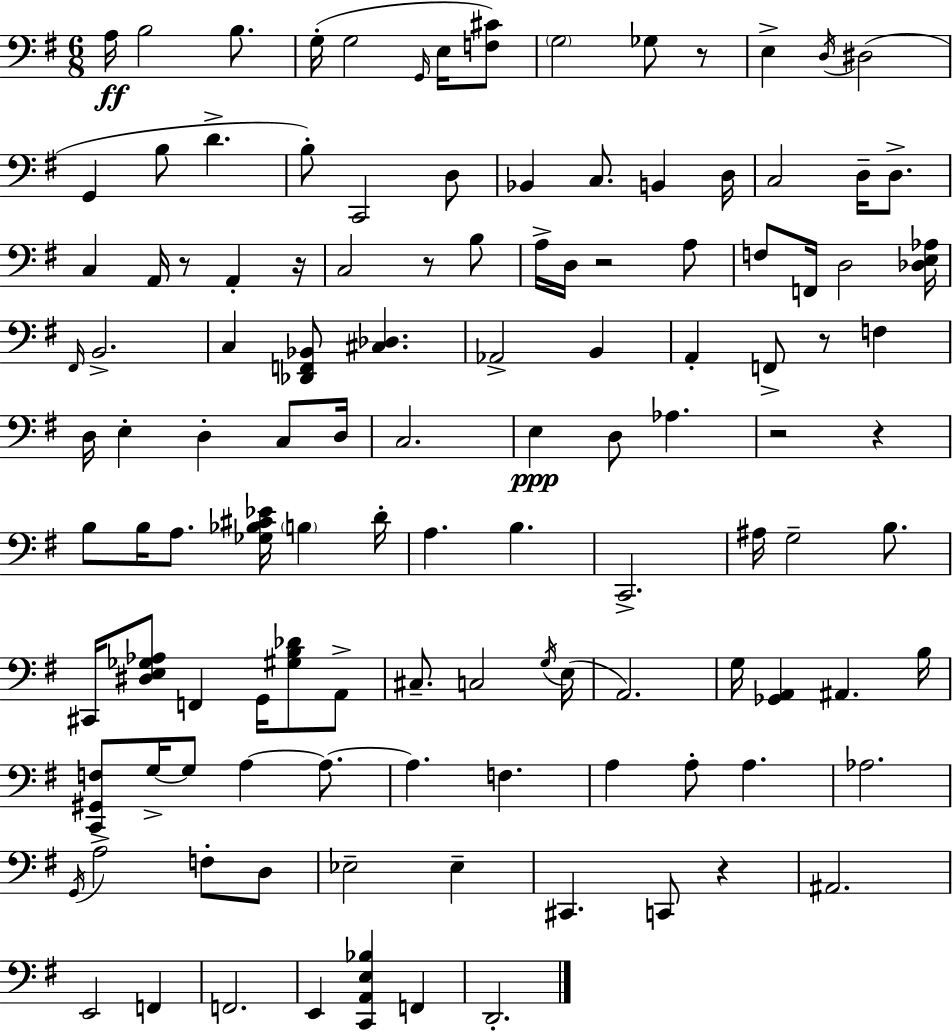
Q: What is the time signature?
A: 6/8